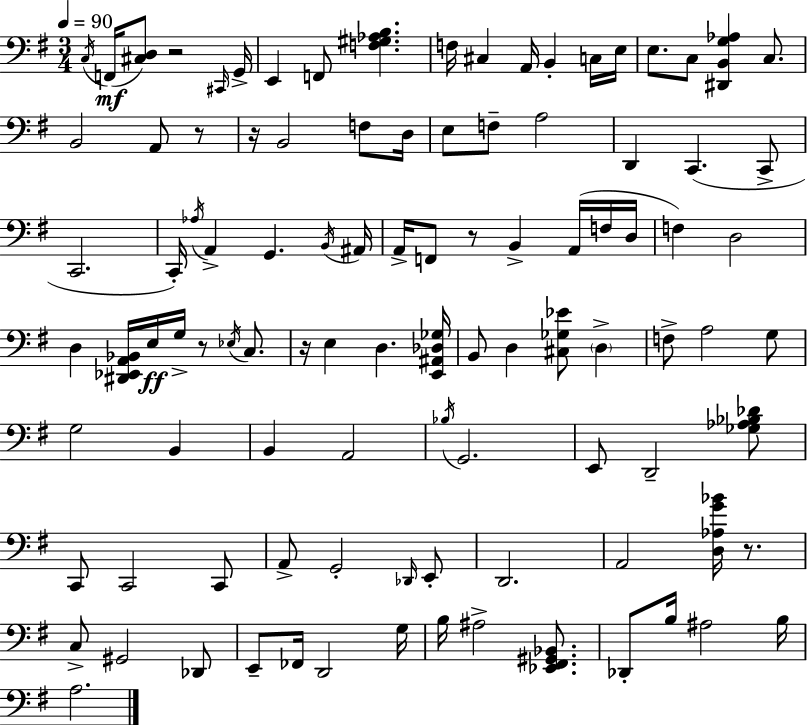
{C3/s} F2/s [C#3,D3]/e R/h {C#2/s} G2/s E2/q F2/e [F3,G#3,Ab3,B3]/q. F3/s C#3/q A2/s B2/q C3/s E3/s E3/e. C3/e [D#2,B2,G3,Ab3]/q C3/e. B2/h A2/e R/e R/s B2/h F3/e D3/s E3/e F3/e A3/h D2/q C2/q. C2/e C2/h. C2/s {Ab3/s} A2/q G2/q. {B2/s} A#2/s A2/s F2/e R/e B2/q A2/s F3/s D3/s F3/q D3/h D3/q [D#2,Eb2,A2,Bb2]/s E3/s G3/s R/e {Eb3/s} C3/e. R/s E3/q D3/q. [E2,A#2,Db3,Gb3]/s B2/e D3/q [C#3,Gb3,Eb4]/e D3/q F3/e A3/h G3/e G3/h B2/q B2/q A2/h {Bb3/s} G2/h. E2/e D2/h [Gb3,Ab3,Bb3,Db4]/e C2/e C2/h C2/e A2/e G2/h {Db2/s} E2/e D2/h. A2/h [D3,Ab3,G4,Bb4]/s R/e. C3/e G#2/h Db2/e E2/e Fb2/s D2/h G3/s B3/s A#3/h [Eb2,F#2,G#2,Bb2]/e. Db2/e B3/s A#3/h B3/s A3/h.